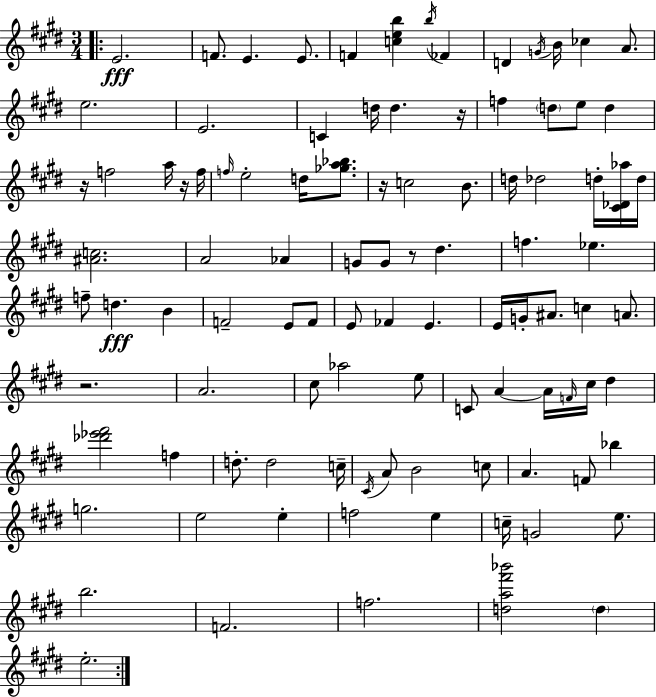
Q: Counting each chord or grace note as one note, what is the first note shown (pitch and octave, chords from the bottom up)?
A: E4